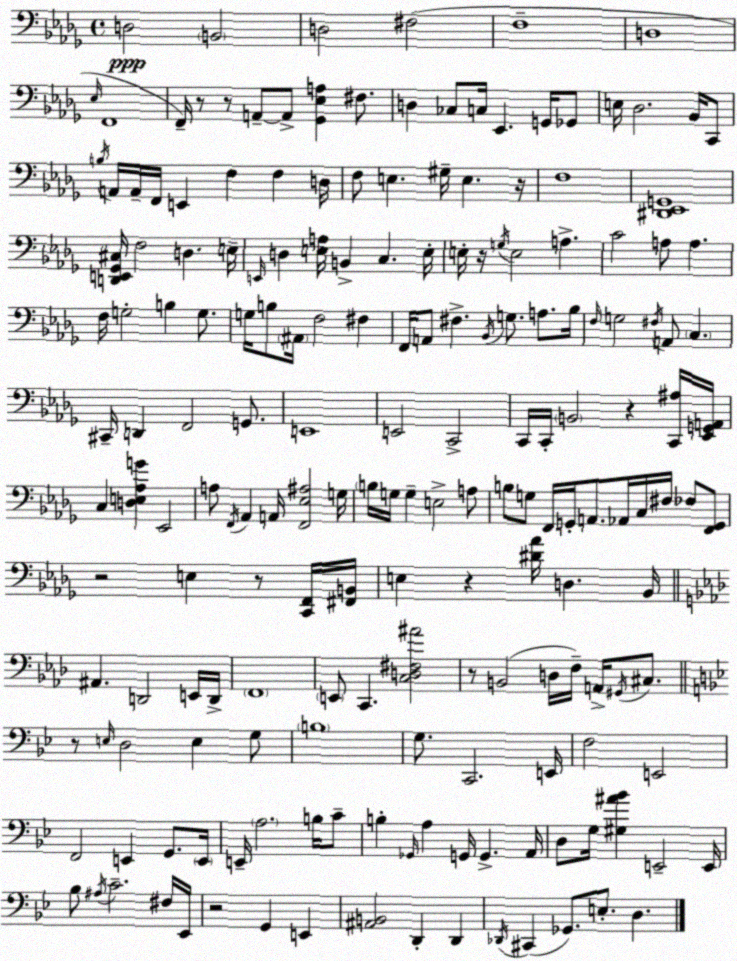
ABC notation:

X:1
T:
M:C
L:1/8
K:Bbm clef=bass
!ppp!=D,4 =B,,4 | =D,4 (^F,4 | !tenuto!F,8 | =D,8 |
{E,/2} F,,8 | !tenuto!F,,/2) z z !tenuto!=A,,- !accent!=A,, [G,,E,=A,]2 ^F,3/2 | =D,2 _C, =C,/2 E,,3 =G,,/2 _G,, | =E,/2 D,6 B,,/2 C,, |
{/=B,/2} =A,,/2 !tenuto!=A,,/2 F,,/2 =E,,2 F,2 F,2 =D,/2 | F, =E,3 !tenuto!^G,/2 =E,3 z/2 | F,8 | [^D,,E,,=G,,]8 |
[=D,,=E,,G,,^C,]/2 F,4 =D,3 !tenuto!=E,/2 | {=E,,/2} =D,2 [=E,=A,]/2 !accent!=B,,2 C,3 .=E,/2 | .=E,/2 z/2 {/=G,/2} =E,4 !accent!=A,3 | C4 =A, =A,3 |
F,/2 .=G,4 =B,2 =G,3/2 | =G,/2 =B, ^A,,/2 F,4 ^F,2 | F,,/2 =A,, !accent!^F,3 {/B,,/2} =G,3/2 =A,3/2 B,/2 | {F,/2} =G,4 {/^F,/2} =A,, C,3 |
!tenuto!^C,,/2 =D,,2 F,,4 =G,,3/2 | =E,,8 | =E,,4 !accent!C,,4 | C,,/2 .C,,/2 =B,,4 z2 [C,,^A,]/2 [E,,=G,,=A,,]/2 |
C,2 [=D,=E,A,=G]2 _E,,4 | =A, {/F,,/2} _A,,2 =A,,/2 [F,,E,^A,]4 =G,/2 | =B,/2 =G,/2 !tenuto!=G,2 !accent!=E,4 =A, | =B, =G, F,,/2 .=G,,/2 =A,,3/2 _A,,/2 C,/2 ^F,/2 _F, [=F,,=G,,] |
z4 =E,2 z [C,,F,,]/2 [^F,,=B,,]/2 | =E,2 z2 [^DA]/2 =D,3 B,,/2 ||
K:Ab clef=bass
^A,,3 =D,,4 =E,,/2 !accent!=D,,/2 | F,,8 | =E,, C,,3 [C,=D,^F,^A]4 | z (=B,,4 =D,/2 !tenuto!F,/2) !accent!=A,,/2 {/^G,,/2} ^C,3/2 ||
K:Bb clef=bass
z {=E,/2} D,4 =E,2 G, | =B,8 | G,3/2 C,,6 =E,,/2 | F,4 =E,,4 |
F,,4 =E,,2 G,,3/2 =E,,/2 | !tenuto!=E,,/2 A,6 =B,/2 !tenuto!C | .=B,2 {_G,,/2} A,2 =G,,/2 !accent!=G,,3 A,,/2 | D, G,/2 [^G,^AB]2 !tenuto!=E,,4 =E,,/2 |
B, {/^A,/2} !tenuto!C6 ^F,/2 E,,/2 | z4 G,,2 =E,,2 | [^A,,=B,,]4 .D,,2 D,,2 | {/_D,,/2} (^C,,2 _G,,3/2) .=E,3/2 =D,3 |]